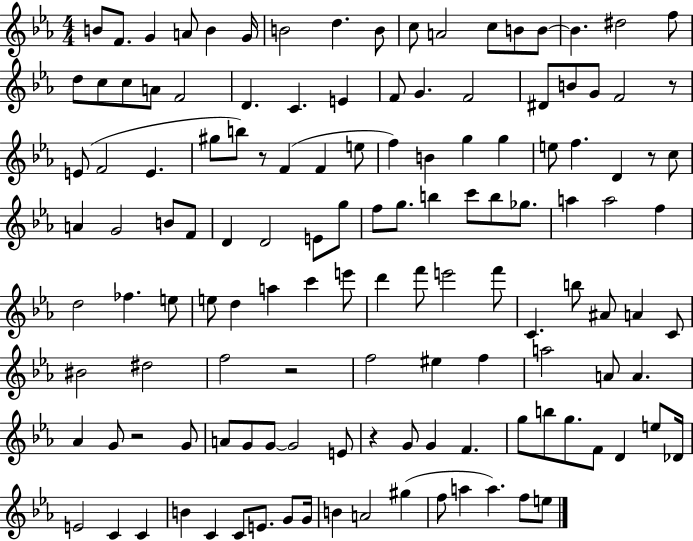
B4/e F4/e. G4/q A4/e B4/q G4/s B4/h D5/q. B4/e C5/e A4/h C5/e B4/e B4/e B4/q. D#5/h F5/e D5/e C5/e C5/e A4/e F4/h D4/q. C4/q. E4/q F4/e G4/q. F4/h D#4/e B4/e G4/e F4/h R/e E4/e F4/h E4/q. G#5/e B5/e R/e F4/q F4/q E5/e F5/q B4/q G5/q G5/q E5/e F5/q. D4/q R/e C5/e A4/q G4/h B4/e F4/e D4/q D4/h E4/e G5/e F5/e G5/e. B5/q C6/e B5/e Gb5/e. A5/q A5/h F5/q D5/h Fb5/q. E5/e E5/e D5/q A5/q C6/q E6/e D6/q F6/e E6/h F6/e C4/q. B5/e A#4/e A4/q C4/e B#4/h D#5/h F5/h R/h F5/h E#5/q F5/q A5/h A4/e A4/q. Ab4/q G4/e R/h G4/e A4/e G4/e G4/e G4/h E4/e R/q G4/e G4/q F4/q. G5/e B5/e G5/e. F4/e D4/q E5/e Db4/s E4/h C4/q C4/q B4/q C4/q C4/e E4/e. G4/e G4/s B4/q A4/h G#5/q F5/e A5/q A5/q. F5/e E5/e